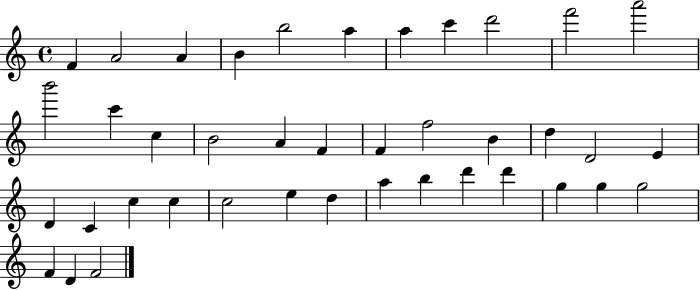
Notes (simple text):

F4/q A4/h A4/q B4/q B5/h A5/q A5/q C6/q D6/h F6/h A6/h B6/h C6/q C5/q B4/h A4/q F4/q F4/q F5/h B4/q D5/q D4/h E4/q D4/q C4/q C5/q C5/q C5/h E5/q D5/q A5/q B5/q D6/q D6/q G5/q G5/q G5/h F4/q D4/q F4/h